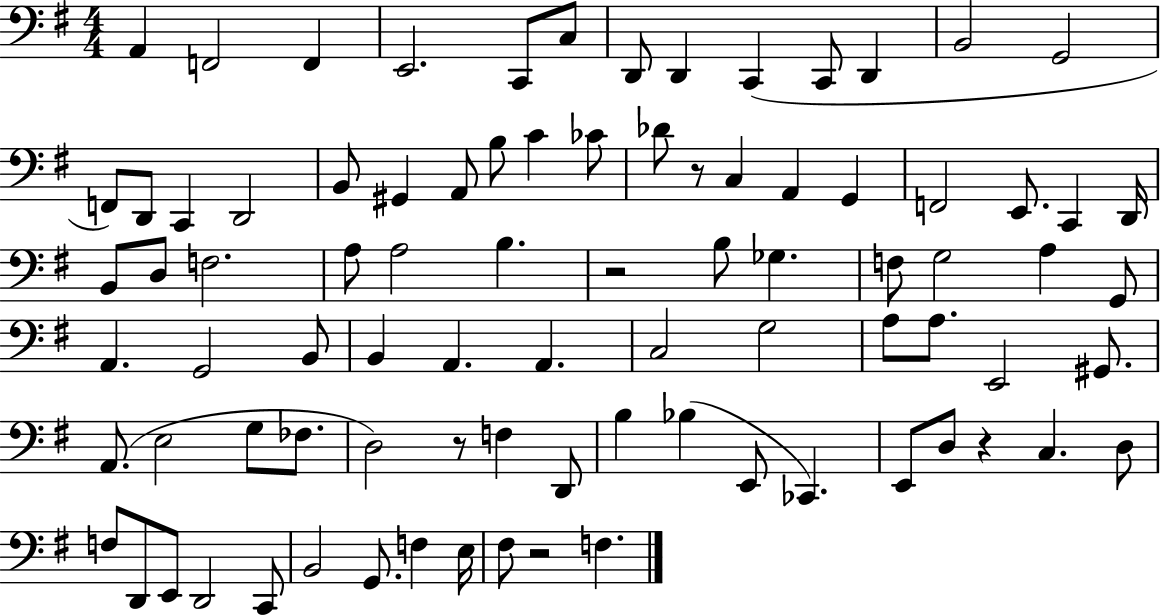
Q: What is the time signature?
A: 4/4